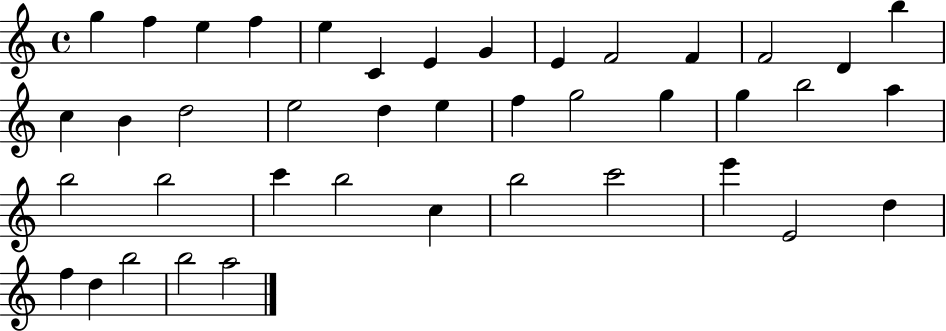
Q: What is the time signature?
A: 4/4